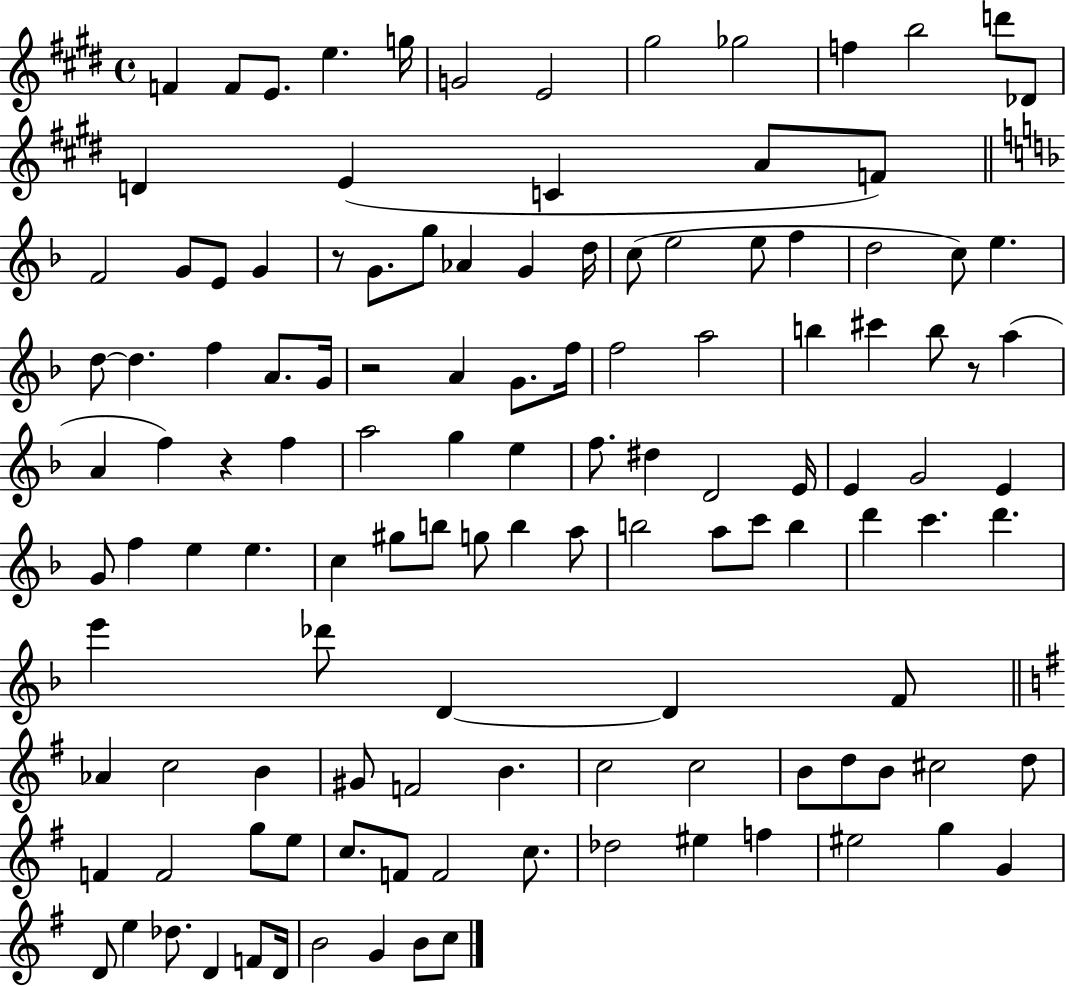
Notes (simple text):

F4/q F4/e E4/e. E5/q. G5/s G4/h E4/h G#5/h Gb5/h F5/q B5/h D6/e Db4/e D4/q E4/q C4/q A4/e F4/e F4/h G4/e E4/e G4/q R/e G4/e. G5/e Ab4/q G4/q D5/s C5/e E5/h E5/e F5/q D5/h C5/e E5/q. D5/e D5/q. F5/q A4/e. G4/s R/h A4/q G4/e. F5/s F5/h A5/h B5/q C#6/q B5/e R/e A5/q A4/q F5/q R/q F5/q A5/h G5/q E5/q F5/e. D#5/q D4/h E4/s E4/q G4/h E4/q G4/e F5/q E5/q E5/q. C5/q G#5/e B5/e G5/e B5/q A5/e B5/h A5/e C6/e B5/q D6/q C6/q. D6/q. E6/q Db6/e D4/q D4/q F4/e Ab4/q C5/h B4/q G#4/e F4/h B4/q. C5/h C5/h B4/e D5/e B4/e C#5/h D5/e F4/q F4/h G5/e E5/e C5/e. F4/e F4/h C5/e. Db5/h E#5/q F5/q E#5/h G5/q G4/q D4/e E5/q Db5/e. D4/q F4/e D4/s B4/h G4/q B4/e C5/e